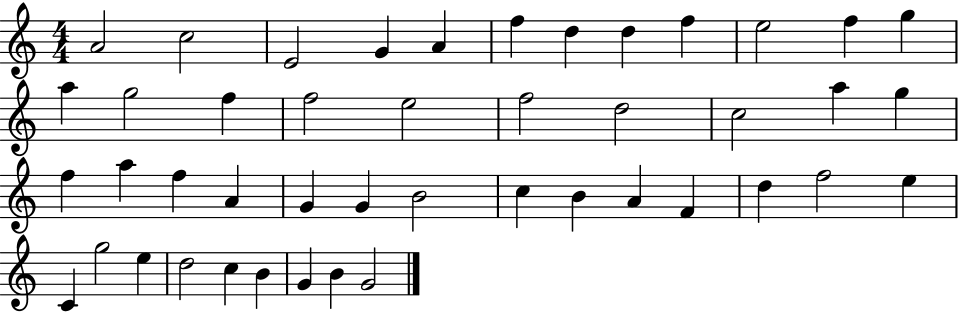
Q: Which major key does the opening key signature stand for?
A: C major